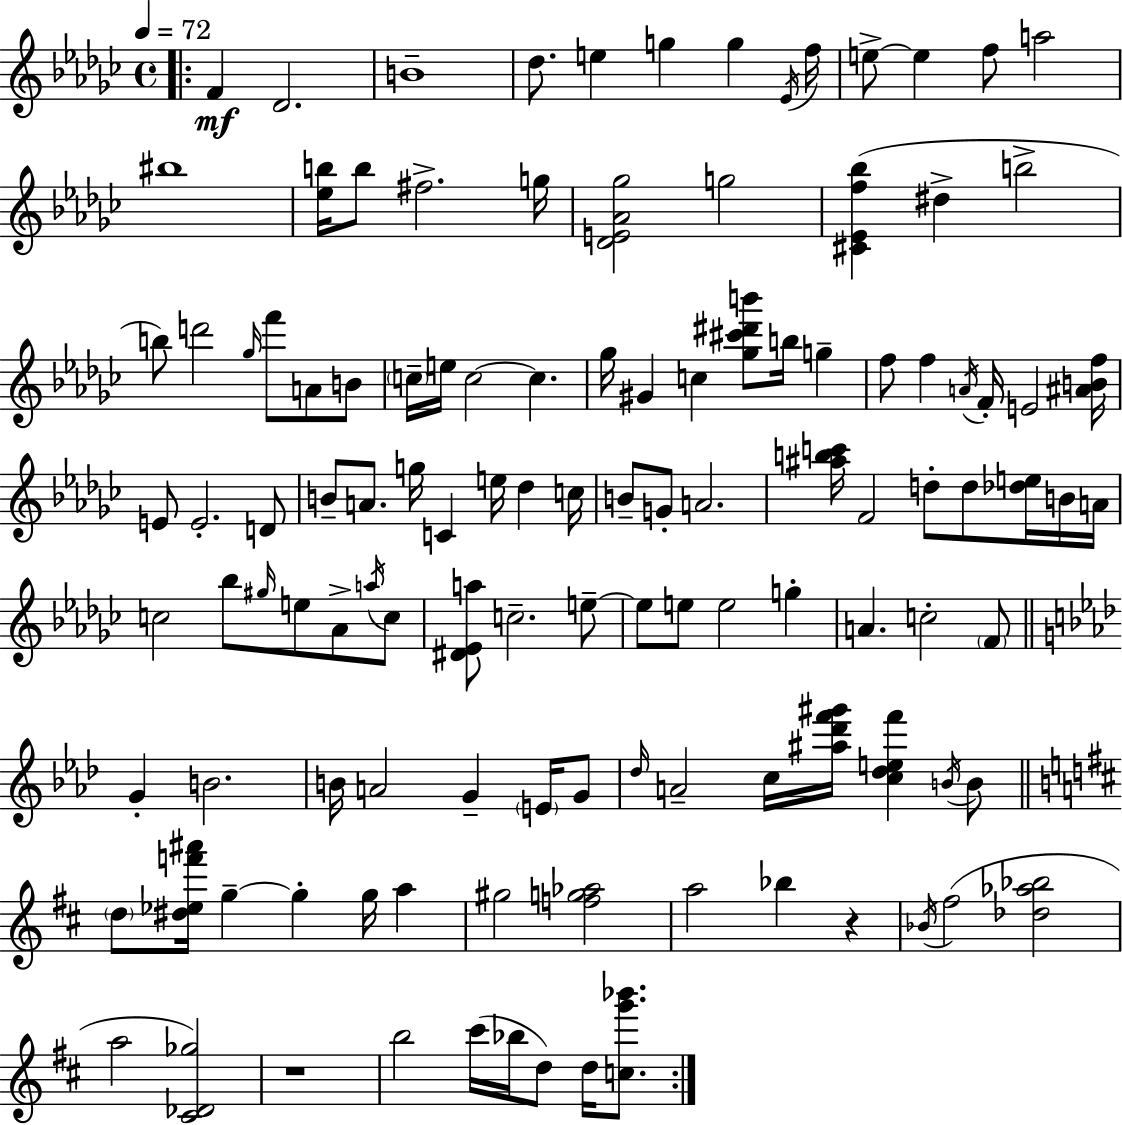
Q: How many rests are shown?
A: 2